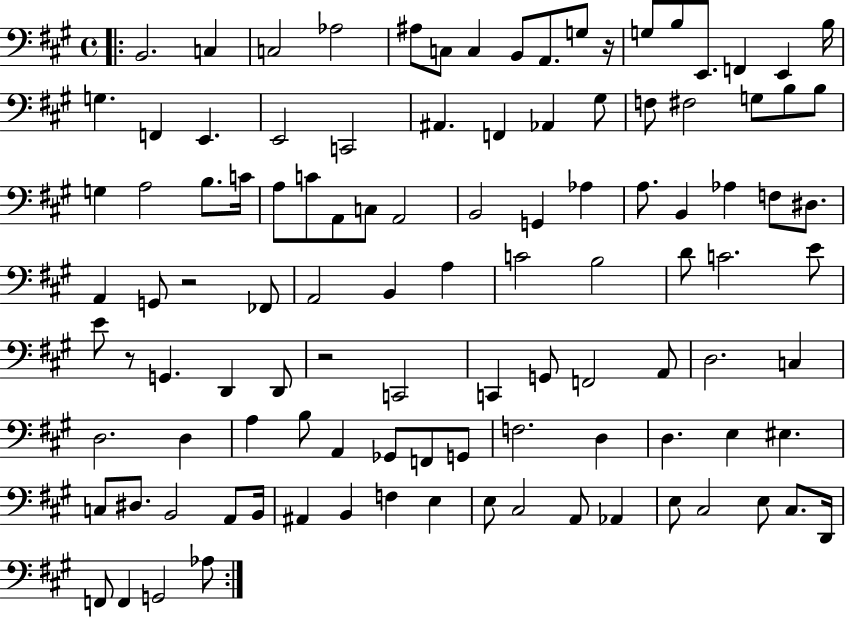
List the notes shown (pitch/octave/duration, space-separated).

B2/h. C3/q C3/h Ab3/h A#3/e C3/e C3/q B2/e A2/e. G3/e R/s G3/e B3/e E2/e. F2/q E2/q B3/s G3/q. F2/q E2/q. E2/h C2/h A#2/q. F2/q Ab2/q G#3/e F3/e F#3/h G3/e B3/e B3/e G3/q A3/h B3/e. C4/s A3/e C4/e A2/e C3/e A2/h B2/h G2/q Ab3/q A3/e. B2/q Ab3/q F3/e D#3/e. A2/q G2/e R/h Fb2/e A2/h B2/q A3/q C4/h B3/h D4/e C4/h. E4/e E4/e R/e G2/q. D2/q D2/e R/h C2/h C2/q G2/e F2/h A2/e D3/h. C3/q D3/h. D3/q A3/q B3/e A2/q Gb2/e F2/e G2/e F3/h. D3/q D3/q. E3/q E#3/q. C3/e D#3/e. B2/h A2/e B2/s A#2/q B2/q F3/q E3/q E3/e C#3/h A2/e Ab2/q E3/e C#3/h E3/e C#3/e. D2/s F2/e F2/q G2/h Ab3/e